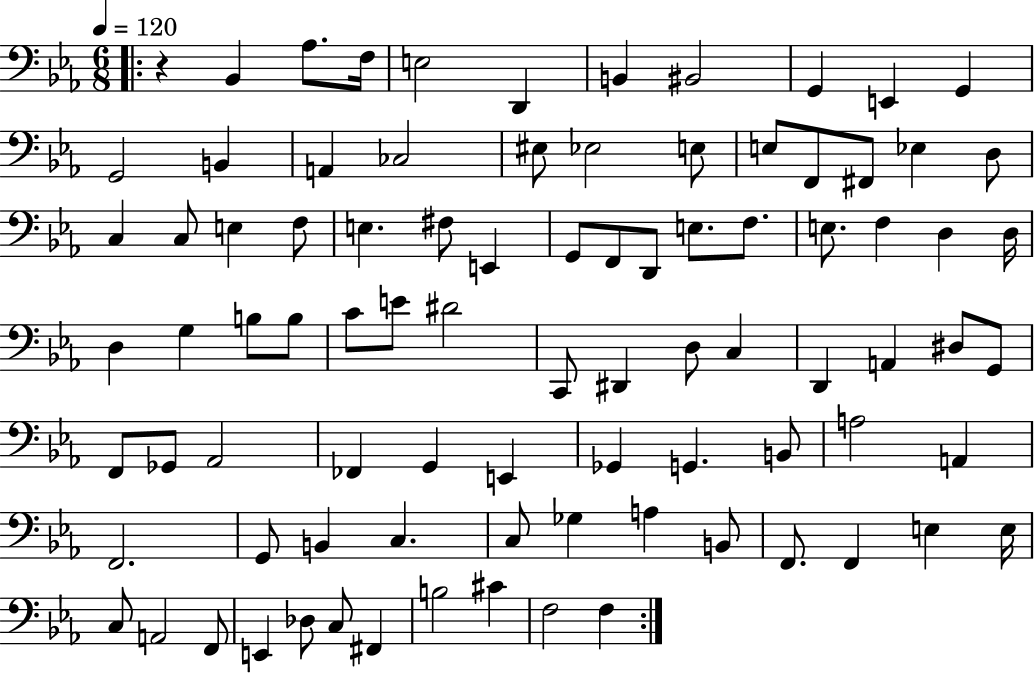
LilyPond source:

{
  \clef bass
  \numericTimeSignature
  \time 6/8
  \key ees \major
  \tempo 4 = 120
  \repeat volta 2 { \bar ".|:" r4 bes,4 aes8. f16 | e2 d,4 | b,4 bis,2 | g,4 e,4 g,4 | \break g,2 b,4 | a,4 ces2 | eis8 ees2 e8 | e8 f,8 fis,8 ees4 d8 | \break c4 c8 e4 f8 | e4. fis8 e,4 | g,8 f,8 d,8 e8. f8. | e8. f4 d4 d16 | \break d4 g4 b8 b8 | c'8 e'8 dis'2 | c,8 dis,4 d8 c4 | d,4 a,4 dis8 g,8 | \break f,8 ges,8 aes,2 | fes,4 g,4 e,4 | ges,4 g,4. b,8 | a2 a,4 | \break f,2. | g,8 b,4 c4. | c8 ges4 a4 b,8 | f,8. f,4 e4 e16 | \break c8 a,2 f,8 | e,4 des8 c8 fis,4 | b2 cis'4 | f2 f4 | \break }
}